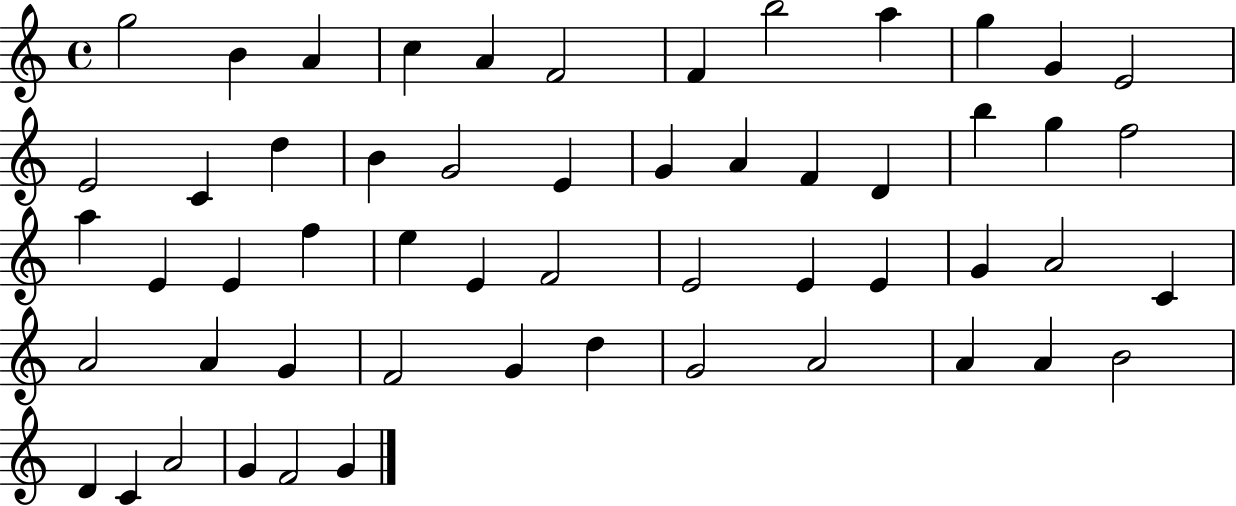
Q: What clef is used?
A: treble